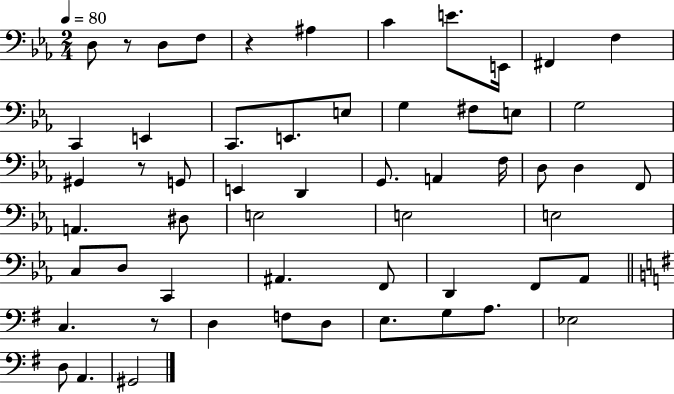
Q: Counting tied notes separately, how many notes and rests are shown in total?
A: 56